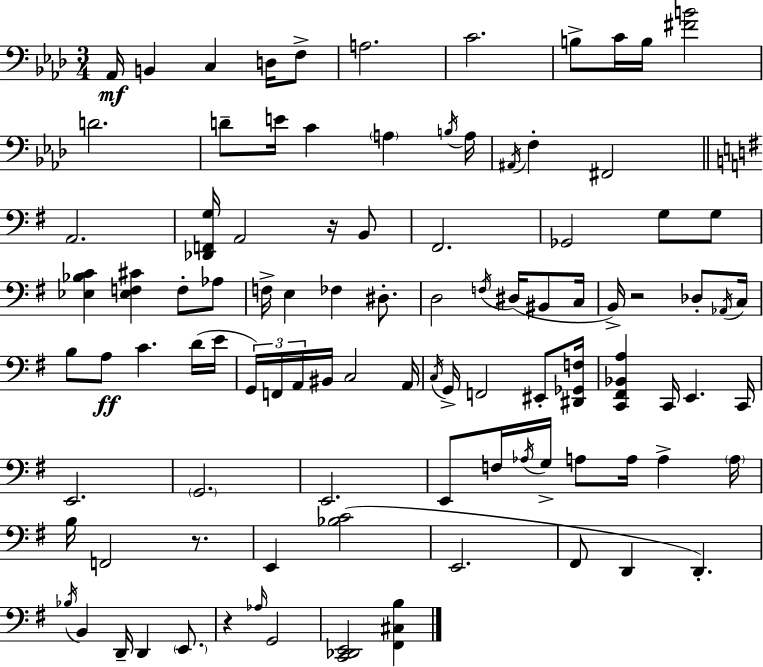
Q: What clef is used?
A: bass